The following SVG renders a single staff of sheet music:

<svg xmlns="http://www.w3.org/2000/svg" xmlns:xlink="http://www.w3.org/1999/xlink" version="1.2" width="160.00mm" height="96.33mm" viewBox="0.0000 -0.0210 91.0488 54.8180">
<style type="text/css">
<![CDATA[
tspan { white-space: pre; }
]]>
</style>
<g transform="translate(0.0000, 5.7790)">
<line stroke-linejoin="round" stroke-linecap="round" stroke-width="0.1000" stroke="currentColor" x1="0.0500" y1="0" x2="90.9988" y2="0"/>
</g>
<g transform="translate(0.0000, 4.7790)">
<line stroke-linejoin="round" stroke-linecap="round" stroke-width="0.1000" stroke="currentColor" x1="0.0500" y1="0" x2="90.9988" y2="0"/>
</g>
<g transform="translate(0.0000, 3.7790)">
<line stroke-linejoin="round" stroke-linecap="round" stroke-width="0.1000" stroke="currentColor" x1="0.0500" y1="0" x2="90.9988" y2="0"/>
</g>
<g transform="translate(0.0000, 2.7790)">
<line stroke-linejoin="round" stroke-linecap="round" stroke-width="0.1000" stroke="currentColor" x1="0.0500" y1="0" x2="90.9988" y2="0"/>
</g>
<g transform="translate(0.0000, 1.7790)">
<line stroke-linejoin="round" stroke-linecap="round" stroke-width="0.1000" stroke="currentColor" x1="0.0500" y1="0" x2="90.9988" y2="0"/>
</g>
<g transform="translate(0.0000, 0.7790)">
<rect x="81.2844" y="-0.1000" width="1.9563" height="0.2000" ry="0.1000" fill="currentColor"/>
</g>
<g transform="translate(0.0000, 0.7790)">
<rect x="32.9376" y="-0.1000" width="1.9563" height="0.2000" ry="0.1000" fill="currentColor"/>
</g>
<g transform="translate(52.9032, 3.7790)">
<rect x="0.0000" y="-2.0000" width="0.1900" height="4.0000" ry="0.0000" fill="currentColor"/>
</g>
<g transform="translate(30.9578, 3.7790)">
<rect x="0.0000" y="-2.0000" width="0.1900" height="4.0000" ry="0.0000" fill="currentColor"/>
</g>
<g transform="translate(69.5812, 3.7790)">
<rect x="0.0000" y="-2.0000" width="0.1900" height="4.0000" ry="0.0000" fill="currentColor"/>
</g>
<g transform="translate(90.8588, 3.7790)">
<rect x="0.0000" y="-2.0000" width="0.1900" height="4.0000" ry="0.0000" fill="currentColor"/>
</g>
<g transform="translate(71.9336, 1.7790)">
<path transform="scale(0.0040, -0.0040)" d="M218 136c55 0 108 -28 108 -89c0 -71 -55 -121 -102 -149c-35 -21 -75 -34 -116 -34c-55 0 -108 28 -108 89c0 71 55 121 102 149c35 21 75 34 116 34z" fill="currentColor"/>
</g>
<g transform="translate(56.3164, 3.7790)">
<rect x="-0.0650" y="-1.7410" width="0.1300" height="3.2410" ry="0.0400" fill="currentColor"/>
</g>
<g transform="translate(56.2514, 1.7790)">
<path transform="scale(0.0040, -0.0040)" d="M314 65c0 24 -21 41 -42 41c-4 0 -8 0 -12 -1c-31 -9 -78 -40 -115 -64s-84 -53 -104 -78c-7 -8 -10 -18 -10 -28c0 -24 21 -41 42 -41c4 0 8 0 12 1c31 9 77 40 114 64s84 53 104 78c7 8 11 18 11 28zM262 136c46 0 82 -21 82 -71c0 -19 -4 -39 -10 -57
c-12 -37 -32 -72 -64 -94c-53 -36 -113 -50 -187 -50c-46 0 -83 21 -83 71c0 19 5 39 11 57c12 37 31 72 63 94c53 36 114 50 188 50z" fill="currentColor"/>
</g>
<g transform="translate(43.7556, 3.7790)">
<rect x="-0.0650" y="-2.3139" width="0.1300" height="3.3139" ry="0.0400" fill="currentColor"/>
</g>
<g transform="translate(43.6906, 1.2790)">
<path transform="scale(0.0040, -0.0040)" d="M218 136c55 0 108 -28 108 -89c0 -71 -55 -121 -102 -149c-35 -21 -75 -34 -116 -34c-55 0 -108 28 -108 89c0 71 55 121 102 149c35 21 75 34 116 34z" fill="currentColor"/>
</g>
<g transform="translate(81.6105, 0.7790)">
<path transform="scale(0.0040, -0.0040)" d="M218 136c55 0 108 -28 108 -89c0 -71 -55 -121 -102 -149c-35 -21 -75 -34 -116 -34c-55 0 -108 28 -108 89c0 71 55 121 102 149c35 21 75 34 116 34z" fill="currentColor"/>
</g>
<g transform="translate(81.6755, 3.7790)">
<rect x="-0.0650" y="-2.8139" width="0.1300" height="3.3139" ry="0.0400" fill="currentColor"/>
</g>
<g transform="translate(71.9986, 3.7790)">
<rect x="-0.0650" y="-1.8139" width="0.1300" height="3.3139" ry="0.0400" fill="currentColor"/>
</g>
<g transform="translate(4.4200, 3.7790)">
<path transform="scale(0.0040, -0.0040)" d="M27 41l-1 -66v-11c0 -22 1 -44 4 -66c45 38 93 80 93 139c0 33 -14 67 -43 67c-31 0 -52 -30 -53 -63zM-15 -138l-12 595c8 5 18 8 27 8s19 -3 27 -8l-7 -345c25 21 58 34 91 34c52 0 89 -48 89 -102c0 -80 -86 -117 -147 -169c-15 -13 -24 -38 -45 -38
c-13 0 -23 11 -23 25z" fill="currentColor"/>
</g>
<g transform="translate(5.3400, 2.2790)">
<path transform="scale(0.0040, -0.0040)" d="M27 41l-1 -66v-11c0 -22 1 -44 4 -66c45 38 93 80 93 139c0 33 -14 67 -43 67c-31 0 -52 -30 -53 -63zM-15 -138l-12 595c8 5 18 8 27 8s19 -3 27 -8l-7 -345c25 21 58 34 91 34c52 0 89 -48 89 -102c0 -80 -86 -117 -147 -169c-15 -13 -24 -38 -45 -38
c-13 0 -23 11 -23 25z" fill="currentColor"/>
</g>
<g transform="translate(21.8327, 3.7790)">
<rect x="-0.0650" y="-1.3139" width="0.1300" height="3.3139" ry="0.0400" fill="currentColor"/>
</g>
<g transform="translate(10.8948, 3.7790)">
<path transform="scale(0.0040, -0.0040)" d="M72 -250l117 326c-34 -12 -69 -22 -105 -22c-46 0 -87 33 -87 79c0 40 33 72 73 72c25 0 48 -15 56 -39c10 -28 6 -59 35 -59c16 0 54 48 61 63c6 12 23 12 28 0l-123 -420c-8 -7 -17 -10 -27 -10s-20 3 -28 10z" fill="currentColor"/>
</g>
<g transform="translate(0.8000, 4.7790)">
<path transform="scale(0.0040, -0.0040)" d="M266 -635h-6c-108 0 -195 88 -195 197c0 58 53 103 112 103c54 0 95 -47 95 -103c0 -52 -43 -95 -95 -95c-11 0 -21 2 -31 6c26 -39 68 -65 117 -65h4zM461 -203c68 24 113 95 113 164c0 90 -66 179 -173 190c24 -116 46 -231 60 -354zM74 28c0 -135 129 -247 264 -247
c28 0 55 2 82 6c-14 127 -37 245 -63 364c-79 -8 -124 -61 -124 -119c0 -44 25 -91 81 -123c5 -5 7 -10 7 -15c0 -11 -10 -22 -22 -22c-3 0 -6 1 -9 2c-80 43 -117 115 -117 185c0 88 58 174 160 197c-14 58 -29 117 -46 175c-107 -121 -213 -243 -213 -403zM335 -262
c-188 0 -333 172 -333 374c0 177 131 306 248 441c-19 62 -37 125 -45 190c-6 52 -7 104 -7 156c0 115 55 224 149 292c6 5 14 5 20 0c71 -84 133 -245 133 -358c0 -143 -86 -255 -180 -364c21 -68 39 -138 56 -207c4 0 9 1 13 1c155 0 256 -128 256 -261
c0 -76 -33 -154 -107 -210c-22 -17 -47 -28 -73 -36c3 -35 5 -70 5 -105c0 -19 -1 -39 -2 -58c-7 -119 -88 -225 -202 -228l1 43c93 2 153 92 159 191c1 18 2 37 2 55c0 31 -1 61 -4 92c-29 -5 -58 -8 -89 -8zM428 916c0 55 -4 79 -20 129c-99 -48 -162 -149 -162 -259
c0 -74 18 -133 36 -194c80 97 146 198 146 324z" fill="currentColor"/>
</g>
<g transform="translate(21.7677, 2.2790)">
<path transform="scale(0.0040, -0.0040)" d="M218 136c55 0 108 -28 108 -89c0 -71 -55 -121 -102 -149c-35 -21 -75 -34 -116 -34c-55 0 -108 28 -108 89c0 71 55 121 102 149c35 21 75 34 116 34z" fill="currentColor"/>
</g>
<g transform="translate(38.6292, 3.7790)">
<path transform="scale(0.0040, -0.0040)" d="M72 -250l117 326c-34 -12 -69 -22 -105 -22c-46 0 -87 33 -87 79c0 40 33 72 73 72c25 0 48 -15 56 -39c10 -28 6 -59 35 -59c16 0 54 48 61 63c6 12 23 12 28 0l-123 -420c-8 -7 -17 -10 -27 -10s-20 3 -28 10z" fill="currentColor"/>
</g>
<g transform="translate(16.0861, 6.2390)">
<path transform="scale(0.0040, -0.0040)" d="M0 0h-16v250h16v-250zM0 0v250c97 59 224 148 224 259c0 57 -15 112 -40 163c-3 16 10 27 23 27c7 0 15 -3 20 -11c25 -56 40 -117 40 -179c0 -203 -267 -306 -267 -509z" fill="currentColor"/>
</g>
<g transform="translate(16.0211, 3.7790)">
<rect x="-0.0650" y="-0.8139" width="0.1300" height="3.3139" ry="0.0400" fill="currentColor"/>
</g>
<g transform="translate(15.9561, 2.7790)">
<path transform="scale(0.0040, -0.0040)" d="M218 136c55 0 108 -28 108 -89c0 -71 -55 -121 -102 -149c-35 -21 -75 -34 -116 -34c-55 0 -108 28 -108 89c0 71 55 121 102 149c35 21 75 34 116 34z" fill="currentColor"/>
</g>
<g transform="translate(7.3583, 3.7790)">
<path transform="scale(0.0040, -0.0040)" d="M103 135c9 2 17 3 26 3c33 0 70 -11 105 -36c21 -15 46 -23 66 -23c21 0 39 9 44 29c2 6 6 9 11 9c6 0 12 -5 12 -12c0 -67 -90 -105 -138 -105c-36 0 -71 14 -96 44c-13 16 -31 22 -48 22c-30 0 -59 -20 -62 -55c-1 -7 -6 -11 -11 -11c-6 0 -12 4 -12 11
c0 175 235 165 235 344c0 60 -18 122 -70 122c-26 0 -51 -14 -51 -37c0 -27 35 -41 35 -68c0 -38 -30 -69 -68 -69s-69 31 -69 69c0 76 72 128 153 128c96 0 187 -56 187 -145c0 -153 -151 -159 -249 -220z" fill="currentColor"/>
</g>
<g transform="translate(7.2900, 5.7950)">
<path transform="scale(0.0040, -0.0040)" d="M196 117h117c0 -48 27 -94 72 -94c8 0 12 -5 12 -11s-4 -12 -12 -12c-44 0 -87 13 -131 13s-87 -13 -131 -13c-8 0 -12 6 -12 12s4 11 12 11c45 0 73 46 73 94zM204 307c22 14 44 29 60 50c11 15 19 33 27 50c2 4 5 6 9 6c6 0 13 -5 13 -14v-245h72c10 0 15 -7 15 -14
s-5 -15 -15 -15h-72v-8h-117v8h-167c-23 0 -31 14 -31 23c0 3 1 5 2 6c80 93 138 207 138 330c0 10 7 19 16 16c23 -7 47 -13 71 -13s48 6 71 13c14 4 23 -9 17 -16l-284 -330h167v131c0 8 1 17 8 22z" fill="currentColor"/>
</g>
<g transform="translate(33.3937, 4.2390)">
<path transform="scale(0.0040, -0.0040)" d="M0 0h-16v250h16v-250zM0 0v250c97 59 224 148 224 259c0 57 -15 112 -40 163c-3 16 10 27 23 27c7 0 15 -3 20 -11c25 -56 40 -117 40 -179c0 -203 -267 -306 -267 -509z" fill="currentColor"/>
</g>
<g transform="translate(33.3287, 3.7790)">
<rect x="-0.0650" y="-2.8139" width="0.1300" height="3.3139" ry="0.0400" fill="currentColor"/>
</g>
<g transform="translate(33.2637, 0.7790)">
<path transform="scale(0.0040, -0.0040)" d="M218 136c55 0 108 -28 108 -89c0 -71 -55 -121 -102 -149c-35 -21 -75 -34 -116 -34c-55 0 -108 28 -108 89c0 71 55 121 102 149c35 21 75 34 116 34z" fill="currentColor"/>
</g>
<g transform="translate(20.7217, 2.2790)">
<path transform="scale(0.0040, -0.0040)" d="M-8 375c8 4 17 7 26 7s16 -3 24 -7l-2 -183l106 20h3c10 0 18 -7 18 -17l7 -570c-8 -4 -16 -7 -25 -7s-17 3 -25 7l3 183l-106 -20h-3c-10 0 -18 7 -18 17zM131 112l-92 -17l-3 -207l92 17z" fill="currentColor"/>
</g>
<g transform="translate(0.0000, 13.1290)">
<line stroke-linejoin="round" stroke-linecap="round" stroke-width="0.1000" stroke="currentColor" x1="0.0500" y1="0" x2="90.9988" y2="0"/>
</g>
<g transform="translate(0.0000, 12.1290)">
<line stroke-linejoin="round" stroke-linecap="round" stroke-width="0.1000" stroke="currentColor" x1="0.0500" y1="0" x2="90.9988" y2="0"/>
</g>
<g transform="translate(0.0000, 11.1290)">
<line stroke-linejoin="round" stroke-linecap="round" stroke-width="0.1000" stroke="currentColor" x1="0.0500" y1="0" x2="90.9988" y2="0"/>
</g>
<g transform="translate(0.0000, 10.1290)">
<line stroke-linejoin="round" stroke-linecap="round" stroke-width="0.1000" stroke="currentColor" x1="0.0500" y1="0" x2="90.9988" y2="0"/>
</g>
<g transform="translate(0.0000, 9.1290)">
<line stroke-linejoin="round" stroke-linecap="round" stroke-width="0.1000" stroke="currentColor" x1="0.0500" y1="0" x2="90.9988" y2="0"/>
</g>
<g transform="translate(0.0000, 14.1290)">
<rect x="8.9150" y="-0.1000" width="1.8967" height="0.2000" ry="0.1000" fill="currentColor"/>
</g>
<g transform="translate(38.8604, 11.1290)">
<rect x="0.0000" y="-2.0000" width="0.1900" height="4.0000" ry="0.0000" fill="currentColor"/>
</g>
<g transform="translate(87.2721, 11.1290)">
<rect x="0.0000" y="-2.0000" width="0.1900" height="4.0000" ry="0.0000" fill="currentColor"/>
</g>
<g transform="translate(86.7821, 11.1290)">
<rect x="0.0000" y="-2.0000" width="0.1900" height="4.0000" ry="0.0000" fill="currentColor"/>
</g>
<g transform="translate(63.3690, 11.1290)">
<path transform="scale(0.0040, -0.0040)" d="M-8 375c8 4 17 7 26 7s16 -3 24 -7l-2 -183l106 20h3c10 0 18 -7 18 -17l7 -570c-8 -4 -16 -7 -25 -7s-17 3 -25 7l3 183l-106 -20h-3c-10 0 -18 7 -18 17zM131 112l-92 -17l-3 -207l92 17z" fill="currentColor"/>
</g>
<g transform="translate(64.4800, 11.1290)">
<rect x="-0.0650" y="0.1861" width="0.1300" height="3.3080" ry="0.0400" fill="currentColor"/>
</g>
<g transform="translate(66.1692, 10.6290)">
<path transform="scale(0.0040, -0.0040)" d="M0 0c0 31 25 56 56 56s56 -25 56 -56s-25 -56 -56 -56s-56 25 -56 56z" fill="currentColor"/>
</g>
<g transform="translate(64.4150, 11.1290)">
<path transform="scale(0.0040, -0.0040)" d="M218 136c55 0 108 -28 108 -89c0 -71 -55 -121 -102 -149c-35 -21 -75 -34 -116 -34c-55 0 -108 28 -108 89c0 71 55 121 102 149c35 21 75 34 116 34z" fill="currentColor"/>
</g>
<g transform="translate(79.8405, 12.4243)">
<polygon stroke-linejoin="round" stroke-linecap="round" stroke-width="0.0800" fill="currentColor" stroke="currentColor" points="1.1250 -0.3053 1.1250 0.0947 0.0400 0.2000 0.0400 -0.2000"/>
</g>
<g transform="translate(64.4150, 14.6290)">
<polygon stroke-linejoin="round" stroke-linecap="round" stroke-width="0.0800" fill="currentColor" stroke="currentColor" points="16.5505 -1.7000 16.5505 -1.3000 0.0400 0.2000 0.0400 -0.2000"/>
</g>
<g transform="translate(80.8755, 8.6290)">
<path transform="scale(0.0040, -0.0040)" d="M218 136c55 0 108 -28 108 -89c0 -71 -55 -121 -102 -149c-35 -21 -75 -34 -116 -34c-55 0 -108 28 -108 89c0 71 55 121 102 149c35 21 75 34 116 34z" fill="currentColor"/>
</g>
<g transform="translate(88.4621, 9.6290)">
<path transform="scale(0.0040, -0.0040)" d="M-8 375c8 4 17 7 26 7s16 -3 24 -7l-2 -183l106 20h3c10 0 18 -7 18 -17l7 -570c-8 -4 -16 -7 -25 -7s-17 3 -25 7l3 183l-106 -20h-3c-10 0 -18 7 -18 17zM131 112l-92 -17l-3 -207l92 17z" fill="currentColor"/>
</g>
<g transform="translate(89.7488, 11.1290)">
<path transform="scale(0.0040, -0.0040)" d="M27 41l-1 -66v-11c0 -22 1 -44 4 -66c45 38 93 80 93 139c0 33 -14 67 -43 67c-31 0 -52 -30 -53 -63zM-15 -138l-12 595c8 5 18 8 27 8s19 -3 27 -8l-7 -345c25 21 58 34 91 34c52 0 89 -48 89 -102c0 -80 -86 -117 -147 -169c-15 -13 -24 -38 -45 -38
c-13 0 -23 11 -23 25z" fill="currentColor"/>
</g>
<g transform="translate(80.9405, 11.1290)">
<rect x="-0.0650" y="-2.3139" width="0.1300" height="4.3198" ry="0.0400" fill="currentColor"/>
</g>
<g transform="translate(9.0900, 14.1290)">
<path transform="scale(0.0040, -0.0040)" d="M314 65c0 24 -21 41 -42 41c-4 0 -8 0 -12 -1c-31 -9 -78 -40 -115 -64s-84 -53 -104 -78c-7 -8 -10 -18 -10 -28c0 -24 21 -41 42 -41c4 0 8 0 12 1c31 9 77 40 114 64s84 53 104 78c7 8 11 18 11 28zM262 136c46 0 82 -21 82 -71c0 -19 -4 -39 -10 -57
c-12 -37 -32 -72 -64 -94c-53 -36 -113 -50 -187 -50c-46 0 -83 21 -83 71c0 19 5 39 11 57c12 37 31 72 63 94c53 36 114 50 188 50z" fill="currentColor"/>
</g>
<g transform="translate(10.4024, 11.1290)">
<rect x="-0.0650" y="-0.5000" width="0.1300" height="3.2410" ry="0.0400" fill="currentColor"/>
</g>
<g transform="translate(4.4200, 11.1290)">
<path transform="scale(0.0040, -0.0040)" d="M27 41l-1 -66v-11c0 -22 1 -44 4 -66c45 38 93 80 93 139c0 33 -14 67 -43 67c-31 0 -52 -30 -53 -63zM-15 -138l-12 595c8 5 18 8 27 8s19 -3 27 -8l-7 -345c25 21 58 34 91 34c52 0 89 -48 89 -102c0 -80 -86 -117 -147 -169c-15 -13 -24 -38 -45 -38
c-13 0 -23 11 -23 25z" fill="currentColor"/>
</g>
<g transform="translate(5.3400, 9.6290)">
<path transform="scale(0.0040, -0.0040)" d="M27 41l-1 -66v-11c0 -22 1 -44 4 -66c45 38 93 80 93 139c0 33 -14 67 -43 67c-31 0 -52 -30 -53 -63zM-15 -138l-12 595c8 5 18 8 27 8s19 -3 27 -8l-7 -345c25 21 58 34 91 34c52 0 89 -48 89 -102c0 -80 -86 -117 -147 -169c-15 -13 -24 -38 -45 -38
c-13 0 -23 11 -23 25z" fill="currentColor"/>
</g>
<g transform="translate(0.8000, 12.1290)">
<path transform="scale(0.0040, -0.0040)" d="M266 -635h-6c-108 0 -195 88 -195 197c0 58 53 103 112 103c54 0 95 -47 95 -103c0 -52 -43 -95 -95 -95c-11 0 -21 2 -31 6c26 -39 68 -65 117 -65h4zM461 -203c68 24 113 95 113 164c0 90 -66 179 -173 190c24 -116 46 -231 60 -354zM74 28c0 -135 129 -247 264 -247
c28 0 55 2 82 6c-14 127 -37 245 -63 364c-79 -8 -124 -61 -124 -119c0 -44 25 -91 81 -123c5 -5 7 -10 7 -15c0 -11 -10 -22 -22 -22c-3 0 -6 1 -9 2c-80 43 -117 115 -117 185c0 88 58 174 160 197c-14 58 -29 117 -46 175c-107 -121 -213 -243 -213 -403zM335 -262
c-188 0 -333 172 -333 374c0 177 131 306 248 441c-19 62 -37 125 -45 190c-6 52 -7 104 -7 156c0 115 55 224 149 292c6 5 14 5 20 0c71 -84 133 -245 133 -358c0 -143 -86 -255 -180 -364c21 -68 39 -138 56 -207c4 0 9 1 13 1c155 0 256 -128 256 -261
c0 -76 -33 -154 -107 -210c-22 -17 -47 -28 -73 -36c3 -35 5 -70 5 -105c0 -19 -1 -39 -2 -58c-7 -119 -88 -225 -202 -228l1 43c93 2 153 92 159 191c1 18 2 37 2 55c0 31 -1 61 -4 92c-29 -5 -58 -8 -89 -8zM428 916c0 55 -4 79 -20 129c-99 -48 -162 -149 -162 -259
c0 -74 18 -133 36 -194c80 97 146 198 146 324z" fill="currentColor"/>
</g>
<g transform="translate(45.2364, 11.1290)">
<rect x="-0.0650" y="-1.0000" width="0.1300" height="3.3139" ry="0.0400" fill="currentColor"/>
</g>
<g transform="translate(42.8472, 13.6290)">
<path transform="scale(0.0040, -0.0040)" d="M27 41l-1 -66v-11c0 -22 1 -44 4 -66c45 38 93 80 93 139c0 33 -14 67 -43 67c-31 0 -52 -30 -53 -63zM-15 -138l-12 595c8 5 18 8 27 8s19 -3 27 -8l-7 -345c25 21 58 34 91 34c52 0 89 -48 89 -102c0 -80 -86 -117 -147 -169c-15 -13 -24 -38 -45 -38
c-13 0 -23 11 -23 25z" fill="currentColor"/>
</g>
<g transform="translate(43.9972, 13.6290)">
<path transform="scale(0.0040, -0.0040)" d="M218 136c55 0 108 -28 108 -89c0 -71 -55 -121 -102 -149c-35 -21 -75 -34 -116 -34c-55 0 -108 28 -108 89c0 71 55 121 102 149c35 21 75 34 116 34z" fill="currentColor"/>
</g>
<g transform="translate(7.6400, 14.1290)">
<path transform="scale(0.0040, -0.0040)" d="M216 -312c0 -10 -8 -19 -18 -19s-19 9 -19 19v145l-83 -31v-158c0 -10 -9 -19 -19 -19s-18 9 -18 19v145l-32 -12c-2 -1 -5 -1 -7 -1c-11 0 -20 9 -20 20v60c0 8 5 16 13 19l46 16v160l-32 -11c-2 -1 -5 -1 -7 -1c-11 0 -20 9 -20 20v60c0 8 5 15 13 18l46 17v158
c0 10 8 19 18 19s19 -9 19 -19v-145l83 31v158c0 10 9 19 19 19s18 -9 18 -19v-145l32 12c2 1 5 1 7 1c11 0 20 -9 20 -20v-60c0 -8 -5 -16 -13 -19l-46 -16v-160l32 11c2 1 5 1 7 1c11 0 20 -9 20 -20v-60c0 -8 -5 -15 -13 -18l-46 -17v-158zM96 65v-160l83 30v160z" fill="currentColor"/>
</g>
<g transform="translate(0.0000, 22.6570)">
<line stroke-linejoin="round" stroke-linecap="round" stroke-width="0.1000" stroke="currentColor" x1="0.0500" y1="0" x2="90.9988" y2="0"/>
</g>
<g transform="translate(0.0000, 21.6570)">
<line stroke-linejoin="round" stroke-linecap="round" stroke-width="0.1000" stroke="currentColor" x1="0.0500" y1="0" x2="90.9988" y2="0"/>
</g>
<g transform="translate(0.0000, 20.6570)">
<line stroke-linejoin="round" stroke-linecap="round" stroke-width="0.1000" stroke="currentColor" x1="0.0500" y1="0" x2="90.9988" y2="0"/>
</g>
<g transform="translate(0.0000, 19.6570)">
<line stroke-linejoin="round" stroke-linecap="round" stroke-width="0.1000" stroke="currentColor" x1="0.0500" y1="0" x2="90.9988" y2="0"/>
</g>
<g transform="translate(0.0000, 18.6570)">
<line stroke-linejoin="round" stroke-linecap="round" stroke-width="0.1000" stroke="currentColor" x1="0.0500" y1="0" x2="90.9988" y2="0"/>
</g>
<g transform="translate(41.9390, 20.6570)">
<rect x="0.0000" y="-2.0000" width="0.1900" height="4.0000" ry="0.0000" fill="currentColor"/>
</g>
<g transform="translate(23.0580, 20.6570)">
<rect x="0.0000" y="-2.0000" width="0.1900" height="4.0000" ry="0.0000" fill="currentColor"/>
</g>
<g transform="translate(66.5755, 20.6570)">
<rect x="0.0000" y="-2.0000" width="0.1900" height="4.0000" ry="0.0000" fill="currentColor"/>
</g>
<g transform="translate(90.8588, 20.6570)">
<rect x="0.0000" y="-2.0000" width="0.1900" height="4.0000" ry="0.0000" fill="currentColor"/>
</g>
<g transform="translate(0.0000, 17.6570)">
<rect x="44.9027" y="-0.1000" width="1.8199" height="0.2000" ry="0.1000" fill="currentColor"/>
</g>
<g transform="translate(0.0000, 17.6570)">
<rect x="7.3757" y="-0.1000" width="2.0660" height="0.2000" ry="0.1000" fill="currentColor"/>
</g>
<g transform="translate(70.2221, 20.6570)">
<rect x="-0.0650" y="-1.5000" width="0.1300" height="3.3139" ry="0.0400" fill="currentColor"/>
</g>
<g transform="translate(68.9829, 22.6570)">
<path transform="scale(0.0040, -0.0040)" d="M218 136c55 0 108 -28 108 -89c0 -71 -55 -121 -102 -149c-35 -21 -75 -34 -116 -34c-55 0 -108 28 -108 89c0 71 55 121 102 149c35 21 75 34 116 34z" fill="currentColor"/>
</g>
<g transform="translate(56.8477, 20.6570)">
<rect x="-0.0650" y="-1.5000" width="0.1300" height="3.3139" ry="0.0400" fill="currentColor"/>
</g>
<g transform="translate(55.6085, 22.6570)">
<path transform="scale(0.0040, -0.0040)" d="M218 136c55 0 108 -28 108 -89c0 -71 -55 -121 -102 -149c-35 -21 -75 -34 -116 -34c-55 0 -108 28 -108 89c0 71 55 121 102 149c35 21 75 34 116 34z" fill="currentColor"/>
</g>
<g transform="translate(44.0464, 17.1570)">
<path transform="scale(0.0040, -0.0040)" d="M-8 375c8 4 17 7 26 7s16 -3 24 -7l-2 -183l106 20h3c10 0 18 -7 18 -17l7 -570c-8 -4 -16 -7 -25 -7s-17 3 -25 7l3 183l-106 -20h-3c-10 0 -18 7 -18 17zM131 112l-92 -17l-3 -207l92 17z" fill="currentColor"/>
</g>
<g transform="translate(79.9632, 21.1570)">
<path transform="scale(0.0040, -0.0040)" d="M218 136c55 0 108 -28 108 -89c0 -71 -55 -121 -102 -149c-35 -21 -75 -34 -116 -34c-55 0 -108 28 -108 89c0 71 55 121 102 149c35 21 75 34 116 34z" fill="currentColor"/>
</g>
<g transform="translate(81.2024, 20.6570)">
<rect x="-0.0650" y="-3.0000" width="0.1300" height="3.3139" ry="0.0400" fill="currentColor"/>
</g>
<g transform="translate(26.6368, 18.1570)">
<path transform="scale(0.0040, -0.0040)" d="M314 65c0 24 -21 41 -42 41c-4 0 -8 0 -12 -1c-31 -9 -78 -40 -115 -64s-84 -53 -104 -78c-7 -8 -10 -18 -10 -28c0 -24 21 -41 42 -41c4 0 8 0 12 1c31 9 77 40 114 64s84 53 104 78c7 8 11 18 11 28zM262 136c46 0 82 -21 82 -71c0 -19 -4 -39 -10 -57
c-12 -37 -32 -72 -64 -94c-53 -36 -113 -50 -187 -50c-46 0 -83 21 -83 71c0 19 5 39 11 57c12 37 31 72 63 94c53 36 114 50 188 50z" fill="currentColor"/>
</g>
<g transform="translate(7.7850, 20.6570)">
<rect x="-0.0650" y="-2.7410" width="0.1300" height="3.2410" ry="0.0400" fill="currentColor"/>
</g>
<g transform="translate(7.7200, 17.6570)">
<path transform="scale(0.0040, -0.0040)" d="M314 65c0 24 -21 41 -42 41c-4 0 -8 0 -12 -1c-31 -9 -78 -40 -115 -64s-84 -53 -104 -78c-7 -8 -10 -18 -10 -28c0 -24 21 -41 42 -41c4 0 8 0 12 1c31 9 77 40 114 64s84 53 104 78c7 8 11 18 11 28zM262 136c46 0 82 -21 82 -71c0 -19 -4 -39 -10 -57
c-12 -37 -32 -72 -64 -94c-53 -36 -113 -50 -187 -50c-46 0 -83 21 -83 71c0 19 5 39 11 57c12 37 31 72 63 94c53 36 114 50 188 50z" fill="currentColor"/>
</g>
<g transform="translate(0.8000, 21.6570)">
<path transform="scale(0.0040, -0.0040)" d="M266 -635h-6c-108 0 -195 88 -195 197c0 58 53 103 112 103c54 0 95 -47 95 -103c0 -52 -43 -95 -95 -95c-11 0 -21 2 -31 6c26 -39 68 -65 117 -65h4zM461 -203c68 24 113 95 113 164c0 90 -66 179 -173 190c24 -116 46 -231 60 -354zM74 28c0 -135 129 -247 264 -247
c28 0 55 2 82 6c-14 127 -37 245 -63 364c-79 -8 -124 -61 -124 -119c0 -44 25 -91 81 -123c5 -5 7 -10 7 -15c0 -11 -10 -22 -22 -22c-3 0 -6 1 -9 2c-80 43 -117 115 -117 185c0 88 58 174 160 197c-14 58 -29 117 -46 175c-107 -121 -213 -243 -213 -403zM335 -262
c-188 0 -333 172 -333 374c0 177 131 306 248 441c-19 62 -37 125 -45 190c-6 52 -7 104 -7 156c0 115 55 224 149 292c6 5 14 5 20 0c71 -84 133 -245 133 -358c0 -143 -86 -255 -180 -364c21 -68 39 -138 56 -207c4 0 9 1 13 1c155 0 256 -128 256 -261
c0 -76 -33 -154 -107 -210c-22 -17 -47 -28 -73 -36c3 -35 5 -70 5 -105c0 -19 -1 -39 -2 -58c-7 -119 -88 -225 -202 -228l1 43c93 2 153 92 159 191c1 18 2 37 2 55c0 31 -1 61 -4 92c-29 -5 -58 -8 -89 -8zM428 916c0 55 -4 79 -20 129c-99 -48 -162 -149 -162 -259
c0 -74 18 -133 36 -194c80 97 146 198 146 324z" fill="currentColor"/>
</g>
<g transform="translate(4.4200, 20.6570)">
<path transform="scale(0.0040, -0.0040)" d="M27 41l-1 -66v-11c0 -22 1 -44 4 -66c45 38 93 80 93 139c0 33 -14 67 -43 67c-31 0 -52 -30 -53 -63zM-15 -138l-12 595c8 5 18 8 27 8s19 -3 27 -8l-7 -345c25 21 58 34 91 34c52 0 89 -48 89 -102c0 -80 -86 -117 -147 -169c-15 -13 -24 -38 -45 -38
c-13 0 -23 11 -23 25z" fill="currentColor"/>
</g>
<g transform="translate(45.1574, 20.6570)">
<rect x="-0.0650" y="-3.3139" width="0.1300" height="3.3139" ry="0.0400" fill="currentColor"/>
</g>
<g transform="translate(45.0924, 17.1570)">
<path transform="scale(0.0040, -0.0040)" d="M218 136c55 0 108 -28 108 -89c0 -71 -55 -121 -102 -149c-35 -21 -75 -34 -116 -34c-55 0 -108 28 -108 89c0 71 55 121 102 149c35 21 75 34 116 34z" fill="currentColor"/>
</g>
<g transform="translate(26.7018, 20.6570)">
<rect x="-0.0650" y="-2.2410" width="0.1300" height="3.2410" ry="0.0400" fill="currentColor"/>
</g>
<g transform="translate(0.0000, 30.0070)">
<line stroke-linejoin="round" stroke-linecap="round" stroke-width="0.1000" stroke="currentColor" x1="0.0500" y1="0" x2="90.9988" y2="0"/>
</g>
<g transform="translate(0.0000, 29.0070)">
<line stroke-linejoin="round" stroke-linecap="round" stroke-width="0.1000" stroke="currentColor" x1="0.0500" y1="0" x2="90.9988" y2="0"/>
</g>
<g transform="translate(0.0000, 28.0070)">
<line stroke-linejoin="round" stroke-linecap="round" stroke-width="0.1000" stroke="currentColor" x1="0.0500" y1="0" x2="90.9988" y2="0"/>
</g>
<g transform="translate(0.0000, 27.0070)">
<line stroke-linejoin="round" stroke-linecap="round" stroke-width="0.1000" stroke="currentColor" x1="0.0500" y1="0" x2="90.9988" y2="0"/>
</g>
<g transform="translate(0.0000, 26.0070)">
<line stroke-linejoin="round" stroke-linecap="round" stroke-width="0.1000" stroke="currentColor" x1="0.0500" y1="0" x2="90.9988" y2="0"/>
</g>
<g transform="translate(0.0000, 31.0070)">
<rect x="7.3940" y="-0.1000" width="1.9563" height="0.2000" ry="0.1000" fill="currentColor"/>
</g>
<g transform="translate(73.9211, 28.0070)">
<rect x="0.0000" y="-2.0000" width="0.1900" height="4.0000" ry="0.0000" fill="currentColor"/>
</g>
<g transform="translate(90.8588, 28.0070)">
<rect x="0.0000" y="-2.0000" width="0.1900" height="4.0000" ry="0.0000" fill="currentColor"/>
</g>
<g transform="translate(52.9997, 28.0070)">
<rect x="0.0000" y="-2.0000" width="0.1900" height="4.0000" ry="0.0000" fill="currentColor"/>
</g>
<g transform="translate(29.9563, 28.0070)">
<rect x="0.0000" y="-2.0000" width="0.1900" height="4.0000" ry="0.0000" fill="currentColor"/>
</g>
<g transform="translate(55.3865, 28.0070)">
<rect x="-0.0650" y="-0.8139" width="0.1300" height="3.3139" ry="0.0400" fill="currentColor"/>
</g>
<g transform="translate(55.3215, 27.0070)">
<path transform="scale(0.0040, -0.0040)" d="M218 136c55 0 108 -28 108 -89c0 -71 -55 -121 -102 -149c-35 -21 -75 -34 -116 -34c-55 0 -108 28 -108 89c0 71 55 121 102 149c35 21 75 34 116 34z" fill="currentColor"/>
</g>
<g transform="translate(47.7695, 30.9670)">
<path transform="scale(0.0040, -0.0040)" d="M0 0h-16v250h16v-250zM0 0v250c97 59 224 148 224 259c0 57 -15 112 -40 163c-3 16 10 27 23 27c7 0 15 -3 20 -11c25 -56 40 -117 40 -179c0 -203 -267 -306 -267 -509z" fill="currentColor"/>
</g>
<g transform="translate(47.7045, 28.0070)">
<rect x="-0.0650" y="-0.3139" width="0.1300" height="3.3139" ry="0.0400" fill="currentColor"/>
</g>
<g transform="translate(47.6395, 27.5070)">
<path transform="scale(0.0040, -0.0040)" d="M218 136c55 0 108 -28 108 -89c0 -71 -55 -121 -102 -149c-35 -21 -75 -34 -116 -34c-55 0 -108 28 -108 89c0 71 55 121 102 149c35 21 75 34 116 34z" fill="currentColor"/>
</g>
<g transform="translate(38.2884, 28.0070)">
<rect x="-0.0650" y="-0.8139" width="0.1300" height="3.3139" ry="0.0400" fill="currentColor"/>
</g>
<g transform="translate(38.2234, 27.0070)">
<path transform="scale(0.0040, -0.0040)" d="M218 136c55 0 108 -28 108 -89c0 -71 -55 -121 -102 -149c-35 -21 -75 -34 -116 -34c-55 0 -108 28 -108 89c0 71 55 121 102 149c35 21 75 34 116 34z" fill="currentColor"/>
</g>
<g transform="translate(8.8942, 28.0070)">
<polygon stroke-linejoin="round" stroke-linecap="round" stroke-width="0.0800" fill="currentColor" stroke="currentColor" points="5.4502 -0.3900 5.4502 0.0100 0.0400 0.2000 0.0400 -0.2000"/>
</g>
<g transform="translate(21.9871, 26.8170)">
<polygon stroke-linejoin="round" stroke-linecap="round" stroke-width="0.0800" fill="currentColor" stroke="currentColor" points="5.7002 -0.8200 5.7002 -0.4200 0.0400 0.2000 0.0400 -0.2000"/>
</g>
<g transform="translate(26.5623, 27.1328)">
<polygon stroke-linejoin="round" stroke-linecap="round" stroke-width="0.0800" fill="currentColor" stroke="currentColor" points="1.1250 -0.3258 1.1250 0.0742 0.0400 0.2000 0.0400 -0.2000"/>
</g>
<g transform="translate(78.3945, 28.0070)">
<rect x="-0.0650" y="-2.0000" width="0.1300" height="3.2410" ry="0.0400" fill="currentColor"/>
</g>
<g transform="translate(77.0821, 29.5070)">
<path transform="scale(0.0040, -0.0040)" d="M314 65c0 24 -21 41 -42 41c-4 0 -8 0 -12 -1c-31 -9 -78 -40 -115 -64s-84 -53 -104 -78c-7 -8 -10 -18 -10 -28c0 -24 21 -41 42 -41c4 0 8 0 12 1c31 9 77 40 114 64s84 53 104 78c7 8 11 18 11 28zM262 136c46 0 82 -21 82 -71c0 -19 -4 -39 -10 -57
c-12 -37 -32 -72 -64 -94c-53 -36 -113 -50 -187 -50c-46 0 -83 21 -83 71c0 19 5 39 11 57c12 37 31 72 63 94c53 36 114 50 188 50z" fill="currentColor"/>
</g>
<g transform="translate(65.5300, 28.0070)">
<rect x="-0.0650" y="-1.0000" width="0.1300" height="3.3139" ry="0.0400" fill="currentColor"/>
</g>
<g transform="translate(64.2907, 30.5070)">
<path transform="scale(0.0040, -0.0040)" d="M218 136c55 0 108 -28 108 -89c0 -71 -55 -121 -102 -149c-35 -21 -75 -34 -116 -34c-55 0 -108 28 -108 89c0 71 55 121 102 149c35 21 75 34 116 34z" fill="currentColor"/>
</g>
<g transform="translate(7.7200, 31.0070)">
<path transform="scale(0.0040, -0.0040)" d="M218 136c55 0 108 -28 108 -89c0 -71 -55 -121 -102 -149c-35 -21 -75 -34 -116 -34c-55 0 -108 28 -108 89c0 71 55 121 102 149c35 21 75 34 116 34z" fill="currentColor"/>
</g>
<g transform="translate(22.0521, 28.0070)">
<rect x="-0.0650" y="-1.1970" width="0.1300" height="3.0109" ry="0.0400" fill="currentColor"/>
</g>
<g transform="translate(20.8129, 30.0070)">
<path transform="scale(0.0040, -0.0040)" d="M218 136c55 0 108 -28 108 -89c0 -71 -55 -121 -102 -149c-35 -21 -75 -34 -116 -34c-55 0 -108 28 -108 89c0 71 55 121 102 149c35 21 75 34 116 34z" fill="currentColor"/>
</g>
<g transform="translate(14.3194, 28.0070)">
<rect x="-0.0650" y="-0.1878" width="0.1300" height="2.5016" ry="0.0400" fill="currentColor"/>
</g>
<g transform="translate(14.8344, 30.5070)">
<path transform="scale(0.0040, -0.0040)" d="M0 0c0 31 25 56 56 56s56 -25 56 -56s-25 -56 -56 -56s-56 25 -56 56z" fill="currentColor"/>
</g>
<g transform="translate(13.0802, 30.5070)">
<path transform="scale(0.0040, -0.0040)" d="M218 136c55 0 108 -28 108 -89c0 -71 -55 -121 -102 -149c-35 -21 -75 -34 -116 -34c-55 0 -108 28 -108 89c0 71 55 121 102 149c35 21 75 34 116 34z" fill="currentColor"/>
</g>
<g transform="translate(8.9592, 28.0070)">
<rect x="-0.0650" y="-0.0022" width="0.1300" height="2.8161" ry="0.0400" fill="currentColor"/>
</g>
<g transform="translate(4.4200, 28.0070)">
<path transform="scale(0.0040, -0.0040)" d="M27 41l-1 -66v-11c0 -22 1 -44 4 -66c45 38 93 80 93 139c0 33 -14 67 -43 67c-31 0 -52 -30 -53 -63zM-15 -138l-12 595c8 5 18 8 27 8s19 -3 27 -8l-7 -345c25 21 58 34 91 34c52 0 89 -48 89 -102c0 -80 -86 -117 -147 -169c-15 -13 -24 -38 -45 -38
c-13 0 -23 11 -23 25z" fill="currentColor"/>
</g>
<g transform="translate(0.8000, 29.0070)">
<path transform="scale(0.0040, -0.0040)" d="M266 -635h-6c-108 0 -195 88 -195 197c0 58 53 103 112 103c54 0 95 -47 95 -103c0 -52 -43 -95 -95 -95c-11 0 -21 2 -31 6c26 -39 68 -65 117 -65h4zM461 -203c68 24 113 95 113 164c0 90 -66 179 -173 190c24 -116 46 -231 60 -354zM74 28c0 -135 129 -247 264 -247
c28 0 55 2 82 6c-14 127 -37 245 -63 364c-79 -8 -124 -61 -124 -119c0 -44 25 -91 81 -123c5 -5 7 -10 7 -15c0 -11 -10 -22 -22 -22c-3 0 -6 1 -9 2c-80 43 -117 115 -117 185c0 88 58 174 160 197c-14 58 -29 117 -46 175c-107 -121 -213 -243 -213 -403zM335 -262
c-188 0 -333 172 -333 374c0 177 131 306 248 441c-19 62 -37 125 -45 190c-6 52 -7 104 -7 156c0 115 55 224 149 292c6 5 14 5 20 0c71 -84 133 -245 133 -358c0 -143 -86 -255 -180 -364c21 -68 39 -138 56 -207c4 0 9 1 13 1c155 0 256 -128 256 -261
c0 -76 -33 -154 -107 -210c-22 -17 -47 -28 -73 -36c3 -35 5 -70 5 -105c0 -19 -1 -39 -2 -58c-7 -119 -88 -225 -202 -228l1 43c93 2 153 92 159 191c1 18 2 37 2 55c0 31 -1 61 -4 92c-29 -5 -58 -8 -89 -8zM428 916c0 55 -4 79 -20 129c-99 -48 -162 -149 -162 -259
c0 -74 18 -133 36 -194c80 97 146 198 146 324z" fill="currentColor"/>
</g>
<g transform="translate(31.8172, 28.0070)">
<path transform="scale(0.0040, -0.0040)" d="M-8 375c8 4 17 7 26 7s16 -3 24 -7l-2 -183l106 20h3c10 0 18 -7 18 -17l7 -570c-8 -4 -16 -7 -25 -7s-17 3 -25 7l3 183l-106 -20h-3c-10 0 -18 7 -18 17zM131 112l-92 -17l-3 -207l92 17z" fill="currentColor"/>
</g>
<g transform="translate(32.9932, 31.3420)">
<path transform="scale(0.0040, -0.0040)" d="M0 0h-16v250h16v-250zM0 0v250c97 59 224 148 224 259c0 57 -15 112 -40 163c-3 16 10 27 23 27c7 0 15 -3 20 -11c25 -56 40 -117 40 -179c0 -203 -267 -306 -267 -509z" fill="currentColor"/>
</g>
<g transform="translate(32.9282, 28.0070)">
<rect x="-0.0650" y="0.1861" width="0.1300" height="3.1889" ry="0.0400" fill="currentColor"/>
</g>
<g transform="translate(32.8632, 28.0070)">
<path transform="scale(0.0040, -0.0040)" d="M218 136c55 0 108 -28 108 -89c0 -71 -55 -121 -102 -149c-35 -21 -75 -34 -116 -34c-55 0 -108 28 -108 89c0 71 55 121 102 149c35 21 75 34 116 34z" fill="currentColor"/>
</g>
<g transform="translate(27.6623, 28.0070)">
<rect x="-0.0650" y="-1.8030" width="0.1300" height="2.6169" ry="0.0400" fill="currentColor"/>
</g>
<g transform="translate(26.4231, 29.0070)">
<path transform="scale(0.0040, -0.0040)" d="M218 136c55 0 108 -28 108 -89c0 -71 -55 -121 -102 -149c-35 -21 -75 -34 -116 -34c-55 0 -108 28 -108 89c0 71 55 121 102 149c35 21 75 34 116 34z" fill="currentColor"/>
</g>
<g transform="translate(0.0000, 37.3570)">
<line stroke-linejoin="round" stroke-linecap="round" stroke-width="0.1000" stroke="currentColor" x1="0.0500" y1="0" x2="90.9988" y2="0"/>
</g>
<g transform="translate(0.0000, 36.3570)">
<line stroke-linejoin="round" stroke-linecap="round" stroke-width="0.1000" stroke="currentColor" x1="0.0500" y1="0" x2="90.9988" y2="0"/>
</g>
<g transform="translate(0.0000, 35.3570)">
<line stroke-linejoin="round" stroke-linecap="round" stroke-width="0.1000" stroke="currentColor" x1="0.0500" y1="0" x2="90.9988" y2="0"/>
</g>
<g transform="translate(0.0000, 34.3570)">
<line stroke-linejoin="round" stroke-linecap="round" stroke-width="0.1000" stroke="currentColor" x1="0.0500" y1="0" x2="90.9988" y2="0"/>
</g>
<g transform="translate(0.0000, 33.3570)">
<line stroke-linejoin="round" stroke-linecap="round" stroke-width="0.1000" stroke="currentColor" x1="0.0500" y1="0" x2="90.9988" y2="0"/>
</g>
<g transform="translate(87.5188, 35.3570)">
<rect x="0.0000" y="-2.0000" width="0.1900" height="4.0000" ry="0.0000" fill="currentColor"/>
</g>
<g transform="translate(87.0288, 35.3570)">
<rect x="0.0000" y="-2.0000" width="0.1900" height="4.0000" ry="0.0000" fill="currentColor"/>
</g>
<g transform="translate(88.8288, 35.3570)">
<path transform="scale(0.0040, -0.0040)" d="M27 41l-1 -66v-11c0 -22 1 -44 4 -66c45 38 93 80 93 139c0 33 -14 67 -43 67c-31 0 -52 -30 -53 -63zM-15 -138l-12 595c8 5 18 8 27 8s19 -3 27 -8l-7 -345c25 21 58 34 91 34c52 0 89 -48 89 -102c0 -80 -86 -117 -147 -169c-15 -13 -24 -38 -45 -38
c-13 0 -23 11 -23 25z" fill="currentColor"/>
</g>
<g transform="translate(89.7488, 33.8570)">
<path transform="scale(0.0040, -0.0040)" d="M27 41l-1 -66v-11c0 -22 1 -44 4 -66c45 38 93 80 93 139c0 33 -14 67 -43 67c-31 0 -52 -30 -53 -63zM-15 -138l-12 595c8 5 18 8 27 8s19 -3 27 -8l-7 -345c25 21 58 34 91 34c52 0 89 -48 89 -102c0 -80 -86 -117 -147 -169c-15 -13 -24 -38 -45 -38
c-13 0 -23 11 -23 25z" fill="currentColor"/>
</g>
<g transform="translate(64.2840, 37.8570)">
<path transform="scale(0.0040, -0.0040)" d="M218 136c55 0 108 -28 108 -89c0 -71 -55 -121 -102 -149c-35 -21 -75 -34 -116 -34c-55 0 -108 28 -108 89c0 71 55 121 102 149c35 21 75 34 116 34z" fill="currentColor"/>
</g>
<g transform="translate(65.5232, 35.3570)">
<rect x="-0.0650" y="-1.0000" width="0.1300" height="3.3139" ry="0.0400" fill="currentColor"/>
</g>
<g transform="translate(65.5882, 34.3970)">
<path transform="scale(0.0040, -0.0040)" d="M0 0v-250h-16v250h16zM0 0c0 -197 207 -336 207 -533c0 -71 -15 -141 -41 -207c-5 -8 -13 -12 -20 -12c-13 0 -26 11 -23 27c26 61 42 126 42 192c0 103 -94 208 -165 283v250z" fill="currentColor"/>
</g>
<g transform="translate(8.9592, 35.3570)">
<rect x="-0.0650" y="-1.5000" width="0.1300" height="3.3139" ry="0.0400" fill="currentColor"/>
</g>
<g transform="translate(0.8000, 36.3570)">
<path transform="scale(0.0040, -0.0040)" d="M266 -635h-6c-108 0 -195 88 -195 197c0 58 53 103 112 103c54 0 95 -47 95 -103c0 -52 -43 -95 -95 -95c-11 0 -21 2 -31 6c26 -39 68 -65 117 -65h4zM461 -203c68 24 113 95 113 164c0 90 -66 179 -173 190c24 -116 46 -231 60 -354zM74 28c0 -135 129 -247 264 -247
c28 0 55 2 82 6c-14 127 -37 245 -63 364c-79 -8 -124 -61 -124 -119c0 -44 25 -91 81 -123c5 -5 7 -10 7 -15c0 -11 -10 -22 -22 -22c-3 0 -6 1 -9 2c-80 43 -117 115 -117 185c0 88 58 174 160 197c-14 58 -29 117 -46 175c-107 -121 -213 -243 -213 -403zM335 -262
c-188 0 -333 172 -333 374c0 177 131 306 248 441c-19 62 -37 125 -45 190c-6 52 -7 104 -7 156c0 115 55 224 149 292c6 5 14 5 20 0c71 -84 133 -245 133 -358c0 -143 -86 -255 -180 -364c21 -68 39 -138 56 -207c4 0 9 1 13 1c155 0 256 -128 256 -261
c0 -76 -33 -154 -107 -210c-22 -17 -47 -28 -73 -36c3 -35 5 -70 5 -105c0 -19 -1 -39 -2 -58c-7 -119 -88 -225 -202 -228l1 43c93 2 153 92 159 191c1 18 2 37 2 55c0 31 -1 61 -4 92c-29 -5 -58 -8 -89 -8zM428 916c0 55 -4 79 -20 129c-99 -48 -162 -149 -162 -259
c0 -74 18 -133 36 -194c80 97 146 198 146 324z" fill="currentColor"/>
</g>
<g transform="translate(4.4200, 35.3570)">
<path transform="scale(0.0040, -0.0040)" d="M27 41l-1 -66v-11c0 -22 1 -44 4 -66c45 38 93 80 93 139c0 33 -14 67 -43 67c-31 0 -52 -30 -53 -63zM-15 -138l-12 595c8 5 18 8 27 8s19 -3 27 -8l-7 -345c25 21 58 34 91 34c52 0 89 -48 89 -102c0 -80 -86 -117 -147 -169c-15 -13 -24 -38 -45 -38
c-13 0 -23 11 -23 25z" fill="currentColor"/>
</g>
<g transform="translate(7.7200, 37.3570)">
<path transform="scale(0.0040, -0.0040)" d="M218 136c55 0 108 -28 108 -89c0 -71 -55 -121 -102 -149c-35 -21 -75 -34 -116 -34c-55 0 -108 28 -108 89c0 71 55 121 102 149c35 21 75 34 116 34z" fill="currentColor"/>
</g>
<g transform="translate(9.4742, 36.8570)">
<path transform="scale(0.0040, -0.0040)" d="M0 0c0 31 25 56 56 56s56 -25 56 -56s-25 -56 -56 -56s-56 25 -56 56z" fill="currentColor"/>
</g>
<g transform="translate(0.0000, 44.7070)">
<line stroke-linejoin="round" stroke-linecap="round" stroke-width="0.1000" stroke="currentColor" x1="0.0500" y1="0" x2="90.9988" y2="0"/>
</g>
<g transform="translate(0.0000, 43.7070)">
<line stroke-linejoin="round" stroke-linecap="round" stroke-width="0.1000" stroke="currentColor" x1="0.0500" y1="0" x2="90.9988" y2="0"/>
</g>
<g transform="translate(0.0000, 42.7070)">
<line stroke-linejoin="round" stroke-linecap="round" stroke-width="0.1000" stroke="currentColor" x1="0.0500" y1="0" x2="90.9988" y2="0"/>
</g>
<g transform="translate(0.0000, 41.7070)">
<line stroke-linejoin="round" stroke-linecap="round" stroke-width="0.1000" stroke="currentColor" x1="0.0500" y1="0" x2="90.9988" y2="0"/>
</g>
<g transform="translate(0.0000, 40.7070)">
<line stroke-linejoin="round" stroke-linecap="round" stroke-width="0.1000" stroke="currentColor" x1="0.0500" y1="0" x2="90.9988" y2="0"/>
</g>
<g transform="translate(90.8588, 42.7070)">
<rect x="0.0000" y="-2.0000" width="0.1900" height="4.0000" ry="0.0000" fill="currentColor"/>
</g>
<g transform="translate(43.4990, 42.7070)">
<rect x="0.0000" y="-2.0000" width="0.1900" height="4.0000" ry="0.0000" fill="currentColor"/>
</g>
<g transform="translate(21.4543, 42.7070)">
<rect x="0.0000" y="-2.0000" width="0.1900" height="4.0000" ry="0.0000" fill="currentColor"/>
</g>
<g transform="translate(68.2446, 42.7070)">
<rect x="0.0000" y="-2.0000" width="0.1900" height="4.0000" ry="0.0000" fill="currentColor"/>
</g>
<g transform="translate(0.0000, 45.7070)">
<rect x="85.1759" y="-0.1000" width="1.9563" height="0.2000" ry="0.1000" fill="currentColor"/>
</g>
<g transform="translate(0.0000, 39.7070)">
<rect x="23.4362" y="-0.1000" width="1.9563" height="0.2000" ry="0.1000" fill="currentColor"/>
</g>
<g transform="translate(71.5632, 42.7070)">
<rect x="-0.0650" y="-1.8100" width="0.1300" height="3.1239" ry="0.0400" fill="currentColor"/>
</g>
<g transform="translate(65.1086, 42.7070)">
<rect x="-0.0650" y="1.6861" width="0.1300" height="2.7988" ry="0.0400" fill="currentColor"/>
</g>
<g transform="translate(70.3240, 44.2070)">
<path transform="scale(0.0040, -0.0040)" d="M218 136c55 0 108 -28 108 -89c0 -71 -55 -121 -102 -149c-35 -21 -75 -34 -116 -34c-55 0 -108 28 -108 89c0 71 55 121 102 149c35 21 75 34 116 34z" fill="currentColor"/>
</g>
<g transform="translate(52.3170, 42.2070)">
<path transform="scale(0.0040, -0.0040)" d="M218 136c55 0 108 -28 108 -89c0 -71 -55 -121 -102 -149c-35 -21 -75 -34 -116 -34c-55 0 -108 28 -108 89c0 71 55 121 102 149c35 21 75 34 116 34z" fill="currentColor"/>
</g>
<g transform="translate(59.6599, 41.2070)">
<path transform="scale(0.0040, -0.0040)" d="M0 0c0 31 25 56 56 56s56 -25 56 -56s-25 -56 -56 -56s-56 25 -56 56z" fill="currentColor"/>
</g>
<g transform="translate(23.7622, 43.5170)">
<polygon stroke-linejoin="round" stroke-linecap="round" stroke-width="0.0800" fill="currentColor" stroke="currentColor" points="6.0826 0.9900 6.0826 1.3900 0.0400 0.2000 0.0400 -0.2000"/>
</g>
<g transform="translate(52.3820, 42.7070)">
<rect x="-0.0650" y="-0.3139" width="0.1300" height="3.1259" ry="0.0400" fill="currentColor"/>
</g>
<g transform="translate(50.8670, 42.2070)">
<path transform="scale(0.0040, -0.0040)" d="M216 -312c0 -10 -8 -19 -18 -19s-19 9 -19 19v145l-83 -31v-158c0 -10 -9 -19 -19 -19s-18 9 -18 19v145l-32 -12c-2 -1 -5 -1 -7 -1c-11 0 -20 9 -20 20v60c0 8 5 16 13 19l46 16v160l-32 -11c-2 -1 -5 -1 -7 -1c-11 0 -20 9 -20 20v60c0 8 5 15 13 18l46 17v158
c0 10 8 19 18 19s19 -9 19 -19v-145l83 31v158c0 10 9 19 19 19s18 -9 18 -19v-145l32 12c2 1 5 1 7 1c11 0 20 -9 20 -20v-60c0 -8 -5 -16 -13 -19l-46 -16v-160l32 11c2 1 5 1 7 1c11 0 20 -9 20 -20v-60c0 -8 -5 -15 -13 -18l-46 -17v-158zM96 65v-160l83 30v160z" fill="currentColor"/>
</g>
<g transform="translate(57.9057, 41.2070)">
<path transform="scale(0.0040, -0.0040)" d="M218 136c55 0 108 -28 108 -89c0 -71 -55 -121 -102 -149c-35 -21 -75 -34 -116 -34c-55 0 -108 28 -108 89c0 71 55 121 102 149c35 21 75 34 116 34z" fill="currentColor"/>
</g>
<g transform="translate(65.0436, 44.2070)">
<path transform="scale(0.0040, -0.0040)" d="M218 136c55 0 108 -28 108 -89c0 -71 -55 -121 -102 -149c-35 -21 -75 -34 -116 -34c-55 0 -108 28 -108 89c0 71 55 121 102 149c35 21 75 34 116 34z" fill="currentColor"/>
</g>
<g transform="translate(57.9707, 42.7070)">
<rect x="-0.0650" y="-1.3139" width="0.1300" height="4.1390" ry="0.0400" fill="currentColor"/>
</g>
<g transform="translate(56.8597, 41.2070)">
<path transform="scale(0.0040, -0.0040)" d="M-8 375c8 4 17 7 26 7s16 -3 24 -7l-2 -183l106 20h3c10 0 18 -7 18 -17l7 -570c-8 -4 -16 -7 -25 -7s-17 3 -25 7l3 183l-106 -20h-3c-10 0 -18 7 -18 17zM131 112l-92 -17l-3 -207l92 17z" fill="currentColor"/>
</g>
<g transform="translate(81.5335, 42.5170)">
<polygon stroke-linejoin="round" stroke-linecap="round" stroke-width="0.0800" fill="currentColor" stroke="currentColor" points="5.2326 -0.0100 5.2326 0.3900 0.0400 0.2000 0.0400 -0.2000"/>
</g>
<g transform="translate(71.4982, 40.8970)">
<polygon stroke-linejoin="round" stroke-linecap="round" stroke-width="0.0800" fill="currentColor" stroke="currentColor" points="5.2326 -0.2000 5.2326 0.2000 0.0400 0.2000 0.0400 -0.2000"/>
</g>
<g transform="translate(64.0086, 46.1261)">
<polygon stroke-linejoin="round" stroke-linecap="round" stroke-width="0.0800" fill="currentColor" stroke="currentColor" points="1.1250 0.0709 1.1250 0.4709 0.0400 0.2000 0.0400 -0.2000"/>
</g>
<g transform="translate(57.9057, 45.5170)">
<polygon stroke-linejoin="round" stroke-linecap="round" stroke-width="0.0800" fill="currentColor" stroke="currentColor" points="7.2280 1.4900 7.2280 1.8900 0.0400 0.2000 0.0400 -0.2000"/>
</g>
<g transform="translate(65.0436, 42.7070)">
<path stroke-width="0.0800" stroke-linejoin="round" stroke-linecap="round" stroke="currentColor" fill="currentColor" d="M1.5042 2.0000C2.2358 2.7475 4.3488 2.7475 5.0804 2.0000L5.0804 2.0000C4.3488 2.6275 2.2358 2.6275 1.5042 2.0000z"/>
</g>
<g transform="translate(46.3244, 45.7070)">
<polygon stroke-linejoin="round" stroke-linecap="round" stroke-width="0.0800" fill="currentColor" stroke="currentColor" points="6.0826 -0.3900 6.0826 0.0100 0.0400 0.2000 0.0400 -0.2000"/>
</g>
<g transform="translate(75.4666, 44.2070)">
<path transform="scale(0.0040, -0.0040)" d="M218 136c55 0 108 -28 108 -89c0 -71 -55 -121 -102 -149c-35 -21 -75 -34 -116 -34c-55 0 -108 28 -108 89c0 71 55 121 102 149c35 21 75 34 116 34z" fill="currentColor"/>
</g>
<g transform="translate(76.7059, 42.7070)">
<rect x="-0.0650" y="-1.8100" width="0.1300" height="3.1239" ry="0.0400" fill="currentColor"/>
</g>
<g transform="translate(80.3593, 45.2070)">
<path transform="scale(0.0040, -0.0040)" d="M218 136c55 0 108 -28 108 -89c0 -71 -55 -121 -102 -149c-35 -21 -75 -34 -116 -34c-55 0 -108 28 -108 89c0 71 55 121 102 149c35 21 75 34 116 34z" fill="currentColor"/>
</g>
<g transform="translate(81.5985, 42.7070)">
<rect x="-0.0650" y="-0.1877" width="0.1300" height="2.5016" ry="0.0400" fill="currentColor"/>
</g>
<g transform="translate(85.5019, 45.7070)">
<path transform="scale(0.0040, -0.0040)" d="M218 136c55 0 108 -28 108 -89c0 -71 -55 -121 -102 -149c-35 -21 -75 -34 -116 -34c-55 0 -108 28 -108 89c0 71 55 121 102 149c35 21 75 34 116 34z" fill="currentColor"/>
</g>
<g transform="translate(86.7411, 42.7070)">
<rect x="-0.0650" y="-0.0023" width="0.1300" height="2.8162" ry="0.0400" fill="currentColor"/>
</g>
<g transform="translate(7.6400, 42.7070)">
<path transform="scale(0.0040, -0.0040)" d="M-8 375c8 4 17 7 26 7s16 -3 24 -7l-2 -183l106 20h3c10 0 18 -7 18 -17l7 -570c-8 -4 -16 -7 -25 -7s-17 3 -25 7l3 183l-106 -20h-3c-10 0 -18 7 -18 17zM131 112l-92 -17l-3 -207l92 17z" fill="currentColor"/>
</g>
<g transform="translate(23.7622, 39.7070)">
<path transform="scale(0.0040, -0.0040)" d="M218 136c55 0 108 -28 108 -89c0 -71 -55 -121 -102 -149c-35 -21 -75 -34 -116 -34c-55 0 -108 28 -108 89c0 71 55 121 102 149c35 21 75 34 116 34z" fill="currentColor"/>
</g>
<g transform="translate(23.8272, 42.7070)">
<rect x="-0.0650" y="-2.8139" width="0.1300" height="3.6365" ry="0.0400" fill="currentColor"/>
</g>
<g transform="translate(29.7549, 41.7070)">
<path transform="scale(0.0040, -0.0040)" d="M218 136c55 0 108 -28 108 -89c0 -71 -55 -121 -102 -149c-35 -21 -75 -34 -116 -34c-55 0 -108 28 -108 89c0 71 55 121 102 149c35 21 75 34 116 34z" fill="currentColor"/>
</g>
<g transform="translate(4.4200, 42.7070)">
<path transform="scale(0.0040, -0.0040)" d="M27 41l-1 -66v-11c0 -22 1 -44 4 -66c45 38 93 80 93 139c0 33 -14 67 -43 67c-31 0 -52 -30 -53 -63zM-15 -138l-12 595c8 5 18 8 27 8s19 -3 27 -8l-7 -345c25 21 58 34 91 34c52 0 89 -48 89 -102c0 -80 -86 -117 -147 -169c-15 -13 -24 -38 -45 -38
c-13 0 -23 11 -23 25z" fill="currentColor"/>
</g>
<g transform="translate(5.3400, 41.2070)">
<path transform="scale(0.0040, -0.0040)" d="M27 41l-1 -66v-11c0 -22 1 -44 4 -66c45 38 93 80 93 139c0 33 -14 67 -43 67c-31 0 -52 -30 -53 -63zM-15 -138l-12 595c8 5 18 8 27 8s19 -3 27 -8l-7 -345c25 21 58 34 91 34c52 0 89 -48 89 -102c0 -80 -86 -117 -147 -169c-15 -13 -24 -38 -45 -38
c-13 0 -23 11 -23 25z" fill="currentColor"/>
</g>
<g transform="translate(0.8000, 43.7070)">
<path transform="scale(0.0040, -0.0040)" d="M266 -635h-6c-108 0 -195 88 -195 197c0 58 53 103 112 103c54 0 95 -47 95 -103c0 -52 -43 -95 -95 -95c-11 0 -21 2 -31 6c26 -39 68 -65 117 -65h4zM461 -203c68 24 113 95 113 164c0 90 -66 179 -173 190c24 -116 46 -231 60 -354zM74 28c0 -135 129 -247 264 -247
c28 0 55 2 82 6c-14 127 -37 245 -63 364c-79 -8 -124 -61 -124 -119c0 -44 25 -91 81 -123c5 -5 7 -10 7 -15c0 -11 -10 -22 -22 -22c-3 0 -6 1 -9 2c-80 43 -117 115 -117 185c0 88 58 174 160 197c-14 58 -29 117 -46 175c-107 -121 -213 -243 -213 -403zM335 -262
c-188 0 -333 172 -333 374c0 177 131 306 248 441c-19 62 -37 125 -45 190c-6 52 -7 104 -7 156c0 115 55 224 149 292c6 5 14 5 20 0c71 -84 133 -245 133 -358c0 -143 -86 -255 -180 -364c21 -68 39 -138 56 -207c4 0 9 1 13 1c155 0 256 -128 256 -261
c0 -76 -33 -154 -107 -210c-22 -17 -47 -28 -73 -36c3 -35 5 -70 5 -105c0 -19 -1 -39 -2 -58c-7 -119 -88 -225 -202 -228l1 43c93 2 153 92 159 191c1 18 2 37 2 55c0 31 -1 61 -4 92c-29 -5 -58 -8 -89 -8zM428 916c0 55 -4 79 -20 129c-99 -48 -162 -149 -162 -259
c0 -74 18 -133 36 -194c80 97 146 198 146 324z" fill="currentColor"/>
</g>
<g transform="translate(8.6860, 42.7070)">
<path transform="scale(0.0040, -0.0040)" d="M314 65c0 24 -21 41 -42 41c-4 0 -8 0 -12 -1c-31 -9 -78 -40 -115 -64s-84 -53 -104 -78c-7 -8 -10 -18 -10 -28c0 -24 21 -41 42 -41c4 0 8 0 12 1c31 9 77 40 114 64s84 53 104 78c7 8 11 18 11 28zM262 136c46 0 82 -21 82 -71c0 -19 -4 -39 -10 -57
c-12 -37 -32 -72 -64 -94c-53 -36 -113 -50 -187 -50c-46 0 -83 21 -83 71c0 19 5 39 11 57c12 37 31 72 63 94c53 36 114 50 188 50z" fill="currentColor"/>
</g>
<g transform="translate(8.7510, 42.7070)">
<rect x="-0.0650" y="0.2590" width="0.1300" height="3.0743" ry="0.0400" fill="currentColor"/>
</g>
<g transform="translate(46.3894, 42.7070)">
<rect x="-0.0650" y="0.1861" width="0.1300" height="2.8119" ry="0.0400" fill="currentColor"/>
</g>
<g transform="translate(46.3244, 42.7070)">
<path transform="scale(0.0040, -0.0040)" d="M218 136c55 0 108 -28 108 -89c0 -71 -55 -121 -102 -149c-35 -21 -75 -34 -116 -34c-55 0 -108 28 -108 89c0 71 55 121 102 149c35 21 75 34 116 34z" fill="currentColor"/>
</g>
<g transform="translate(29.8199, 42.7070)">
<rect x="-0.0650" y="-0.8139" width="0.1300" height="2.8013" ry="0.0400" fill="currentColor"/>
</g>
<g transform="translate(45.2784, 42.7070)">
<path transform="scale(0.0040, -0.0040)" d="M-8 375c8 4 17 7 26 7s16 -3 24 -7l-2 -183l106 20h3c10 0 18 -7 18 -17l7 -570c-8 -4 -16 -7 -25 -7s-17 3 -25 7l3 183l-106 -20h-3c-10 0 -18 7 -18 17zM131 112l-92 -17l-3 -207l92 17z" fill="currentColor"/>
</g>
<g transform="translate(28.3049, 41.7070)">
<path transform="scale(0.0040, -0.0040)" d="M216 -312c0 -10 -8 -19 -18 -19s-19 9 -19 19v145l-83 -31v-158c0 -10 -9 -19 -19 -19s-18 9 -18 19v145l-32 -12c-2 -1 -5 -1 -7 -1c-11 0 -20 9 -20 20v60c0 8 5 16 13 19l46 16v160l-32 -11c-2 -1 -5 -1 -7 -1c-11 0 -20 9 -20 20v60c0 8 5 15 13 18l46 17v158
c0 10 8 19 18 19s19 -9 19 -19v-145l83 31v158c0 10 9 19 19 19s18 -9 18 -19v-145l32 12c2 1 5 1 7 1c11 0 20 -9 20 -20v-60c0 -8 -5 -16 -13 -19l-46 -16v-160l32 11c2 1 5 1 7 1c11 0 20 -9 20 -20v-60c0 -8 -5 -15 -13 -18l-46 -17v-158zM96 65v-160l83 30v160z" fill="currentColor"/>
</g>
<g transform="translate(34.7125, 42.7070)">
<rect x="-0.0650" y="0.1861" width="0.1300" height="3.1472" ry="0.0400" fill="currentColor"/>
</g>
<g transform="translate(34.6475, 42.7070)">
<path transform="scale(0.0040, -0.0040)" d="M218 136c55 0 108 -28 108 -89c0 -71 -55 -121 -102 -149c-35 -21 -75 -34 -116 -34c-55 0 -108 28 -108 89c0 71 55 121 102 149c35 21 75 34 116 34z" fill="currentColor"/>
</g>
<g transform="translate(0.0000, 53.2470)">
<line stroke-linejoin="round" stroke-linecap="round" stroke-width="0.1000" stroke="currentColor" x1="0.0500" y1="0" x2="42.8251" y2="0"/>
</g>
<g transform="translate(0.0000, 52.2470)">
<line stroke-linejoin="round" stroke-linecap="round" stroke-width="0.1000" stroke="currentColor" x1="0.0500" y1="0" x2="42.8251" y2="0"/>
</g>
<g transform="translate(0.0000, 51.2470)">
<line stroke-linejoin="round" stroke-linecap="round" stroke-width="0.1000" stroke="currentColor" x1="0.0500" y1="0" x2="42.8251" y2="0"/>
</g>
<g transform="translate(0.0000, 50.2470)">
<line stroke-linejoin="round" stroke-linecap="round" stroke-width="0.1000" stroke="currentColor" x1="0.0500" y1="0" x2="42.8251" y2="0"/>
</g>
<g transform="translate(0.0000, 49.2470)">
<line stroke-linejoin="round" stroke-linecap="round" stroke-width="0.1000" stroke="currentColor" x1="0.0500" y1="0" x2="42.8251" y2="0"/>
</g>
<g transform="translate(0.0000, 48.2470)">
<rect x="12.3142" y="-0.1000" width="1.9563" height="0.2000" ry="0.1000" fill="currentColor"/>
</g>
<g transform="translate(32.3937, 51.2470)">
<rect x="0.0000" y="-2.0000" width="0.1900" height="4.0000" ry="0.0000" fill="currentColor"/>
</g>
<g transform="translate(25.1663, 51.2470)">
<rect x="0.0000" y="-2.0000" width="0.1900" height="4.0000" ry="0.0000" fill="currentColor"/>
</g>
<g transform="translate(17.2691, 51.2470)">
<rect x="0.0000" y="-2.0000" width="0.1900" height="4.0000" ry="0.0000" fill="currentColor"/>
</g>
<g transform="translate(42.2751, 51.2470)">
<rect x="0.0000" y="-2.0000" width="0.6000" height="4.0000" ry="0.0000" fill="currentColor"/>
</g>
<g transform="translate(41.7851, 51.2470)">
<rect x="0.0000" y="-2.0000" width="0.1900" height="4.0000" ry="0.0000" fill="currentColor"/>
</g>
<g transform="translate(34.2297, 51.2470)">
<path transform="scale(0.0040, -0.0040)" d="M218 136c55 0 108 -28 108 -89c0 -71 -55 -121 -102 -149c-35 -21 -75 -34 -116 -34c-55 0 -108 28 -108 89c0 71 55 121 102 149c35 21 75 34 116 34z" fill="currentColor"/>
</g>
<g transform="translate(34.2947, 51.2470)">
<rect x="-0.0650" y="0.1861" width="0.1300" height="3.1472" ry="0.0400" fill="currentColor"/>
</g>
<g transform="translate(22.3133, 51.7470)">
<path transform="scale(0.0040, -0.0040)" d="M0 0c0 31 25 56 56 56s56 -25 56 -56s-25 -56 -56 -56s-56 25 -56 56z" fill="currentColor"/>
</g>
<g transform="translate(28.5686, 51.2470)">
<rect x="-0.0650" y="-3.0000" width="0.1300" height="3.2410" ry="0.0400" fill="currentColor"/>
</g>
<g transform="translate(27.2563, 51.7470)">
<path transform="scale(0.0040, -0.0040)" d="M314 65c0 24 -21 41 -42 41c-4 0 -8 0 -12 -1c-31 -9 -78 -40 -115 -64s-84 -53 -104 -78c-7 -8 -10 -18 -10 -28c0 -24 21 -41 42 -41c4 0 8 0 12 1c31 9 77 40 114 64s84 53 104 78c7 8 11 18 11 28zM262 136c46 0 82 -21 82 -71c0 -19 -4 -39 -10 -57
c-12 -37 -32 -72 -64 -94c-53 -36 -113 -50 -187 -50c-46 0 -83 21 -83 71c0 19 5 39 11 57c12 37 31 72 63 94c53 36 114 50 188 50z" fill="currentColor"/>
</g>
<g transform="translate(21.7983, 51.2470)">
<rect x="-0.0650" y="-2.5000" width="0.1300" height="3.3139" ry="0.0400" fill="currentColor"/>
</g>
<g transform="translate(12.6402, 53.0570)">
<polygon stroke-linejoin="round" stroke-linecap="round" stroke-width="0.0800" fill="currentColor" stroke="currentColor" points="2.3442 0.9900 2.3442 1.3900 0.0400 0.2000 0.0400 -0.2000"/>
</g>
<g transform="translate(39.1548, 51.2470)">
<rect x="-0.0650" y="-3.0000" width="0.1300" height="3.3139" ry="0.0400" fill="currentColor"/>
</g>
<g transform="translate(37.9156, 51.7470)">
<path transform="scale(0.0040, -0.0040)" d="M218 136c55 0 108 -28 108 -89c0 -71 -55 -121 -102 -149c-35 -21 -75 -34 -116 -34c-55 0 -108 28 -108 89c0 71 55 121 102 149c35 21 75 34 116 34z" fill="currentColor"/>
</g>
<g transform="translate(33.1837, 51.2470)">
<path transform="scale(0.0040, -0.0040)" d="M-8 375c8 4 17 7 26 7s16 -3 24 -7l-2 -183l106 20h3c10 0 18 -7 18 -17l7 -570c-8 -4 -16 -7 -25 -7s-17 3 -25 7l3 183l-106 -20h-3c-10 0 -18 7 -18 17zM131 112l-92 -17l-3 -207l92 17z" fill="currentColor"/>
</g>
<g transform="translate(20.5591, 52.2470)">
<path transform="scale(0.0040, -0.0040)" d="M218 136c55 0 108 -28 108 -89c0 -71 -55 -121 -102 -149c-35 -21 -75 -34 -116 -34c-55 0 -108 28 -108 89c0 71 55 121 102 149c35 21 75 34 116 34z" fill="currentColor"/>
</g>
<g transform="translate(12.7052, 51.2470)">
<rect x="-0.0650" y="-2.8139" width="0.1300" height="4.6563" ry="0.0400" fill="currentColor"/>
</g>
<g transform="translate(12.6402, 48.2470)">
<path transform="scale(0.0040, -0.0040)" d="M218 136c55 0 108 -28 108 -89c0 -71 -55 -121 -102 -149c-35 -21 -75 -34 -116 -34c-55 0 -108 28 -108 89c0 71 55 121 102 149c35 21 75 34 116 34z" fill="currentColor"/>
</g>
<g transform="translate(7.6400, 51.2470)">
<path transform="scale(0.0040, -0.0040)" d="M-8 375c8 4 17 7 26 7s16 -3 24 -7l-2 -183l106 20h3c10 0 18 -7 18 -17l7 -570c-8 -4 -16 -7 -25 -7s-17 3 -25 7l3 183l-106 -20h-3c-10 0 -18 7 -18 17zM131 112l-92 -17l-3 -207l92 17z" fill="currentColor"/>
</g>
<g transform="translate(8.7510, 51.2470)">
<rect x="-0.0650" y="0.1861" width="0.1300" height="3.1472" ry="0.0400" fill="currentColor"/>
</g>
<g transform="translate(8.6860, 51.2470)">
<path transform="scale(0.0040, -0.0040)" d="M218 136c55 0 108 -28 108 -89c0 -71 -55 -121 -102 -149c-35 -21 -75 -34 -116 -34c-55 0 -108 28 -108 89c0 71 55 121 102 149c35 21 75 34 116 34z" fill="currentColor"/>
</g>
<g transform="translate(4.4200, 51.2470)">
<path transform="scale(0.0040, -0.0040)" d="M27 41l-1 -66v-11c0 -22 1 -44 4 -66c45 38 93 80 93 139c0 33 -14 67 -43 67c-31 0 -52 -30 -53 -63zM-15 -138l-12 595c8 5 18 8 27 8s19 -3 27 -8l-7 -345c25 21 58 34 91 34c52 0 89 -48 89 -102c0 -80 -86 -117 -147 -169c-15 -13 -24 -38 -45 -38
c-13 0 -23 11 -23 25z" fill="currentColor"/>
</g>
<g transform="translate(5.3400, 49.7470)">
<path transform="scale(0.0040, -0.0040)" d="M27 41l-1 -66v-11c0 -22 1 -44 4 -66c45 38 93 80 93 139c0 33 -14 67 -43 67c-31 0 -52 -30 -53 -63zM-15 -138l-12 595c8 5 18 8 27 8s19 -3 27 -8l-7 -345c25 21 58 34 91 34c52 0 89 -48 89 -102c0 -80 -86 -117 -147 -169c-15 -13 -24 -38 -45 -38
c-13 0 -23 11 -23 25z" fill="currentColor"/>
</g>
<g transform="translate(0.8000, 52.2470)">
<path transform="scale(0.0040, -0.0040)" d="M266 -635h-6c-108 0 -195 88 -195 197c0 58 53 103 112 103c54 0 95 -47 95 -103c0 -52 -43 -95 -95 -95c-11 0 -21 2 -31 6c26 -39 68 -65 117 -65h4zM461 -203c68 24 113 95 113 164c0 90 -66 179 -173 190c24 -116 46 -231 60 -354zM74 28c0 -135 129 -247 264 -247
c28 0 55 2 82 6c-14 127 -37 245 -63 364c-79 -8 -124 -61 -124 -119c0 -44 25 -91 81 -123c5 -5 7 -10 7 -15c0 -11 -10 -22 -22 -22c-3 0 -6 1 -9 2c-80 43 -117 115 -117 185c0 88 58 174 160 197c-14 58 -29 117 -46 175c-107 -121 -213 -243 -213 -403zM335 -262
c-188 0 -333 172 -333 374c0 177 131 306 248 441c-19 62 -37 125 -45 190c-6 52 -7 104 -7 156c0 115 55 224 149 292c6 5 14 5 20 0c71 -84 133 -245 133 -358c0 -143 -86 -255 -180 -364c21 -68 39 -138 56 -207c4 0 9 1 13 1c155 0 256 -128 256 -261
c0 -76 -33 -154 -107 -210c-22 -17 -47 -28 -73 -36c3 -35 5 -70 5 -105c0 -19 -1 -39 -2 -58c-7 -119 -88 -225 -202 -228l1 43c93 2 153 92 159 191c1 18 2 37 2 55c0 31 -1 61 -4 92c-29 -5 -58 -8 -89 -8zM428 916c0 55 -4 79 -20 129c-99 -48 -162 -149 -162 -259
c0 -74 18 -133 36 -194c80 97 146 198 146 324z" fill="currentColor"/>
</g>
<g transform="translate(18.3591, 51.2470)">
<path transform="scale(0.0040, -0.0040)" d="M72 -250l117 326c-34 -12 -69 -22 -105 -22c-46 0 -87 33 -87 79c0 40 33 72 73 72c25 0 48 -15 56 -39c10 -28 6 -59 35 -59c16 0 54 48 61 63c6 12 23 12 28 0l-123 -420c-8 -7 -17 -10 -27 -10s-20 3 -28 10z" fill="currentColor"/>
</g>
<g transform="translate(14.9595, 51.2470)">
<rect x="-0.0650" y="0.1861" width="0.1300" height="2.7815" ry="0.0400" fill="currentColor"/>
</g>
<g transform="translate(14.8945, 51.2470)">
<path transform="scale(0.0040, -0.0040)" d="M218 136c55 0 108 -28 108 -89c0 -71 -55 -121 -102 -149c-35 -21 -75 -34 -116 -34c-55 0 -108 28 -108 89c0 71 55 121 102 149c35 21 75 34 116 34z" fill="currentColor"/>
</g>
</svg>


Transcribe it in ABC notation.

X:1
T:
M:2/4
L:1/8
K:Bb
z d =e2 | a z g2 | f4 | f2 a2 |
^C4 | _D2 =B3/2 g/2 ||
K:F
a4 | g4 | =b2 E2 | E2 A2 |
C D3/2 E G/2 | =B d2 c | d2 D2 | F4 |
E3 D ||
K:Gm
=B4 | a ^d B2 | =B ^c =e3/2 F/2- | F F D C |
=B2 a =B | z G3 | A4 | =B2 A2 |]